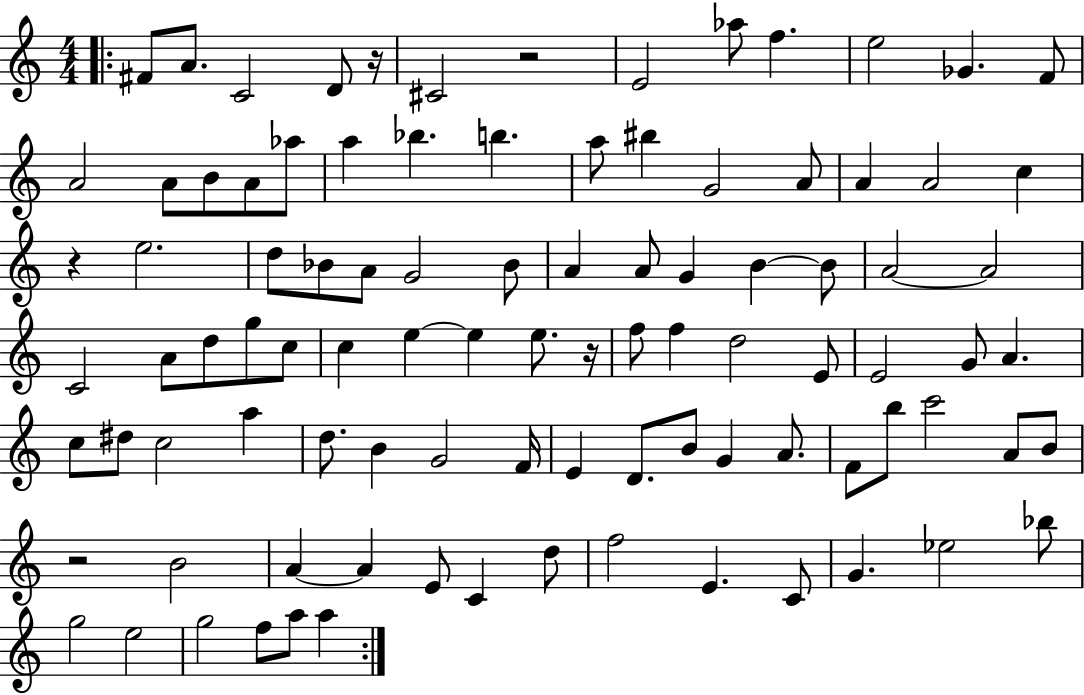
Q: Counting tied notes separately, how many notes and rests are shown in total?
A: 96